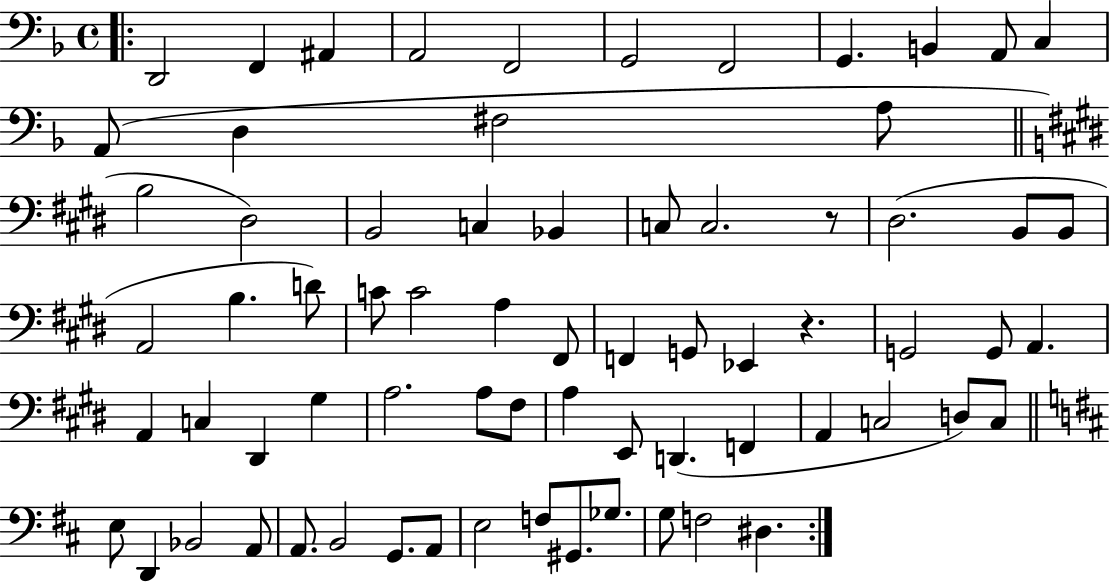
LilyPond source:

{
  \clef bass
  \time 4/4
  \defaultTimeSignature
  \key f \major
  \repeat volta 2 { \bar ".|:" d,2 f,4 ais,4 | a,2 f,2 | g,2 f,2 | g,4. b,4 a,8 c4 | \break a,8( d4 fis2 a8 | \bar "||" \break \key e \major b2 dis2) | b,2 c4 bes,4 | c8 c2. r8 | dis2.( b,8 b,8 | \break a,2 b4. d'8) | c'8 c'2 a4 fis,8 | f,4 g,8 ees,4 r4. | g,2 g,8 a,4. | \break a,4 c4 dis,4 gis4 | a2. a8 fis8 | a4 e,8 d,4.( f,4 | a,4 c2 d8) c8 | \break \bar "||" \break \key d \major e8 d,4 bes,2 a,8 | a,8. b,2 g,8. a,8 | e2 f8 gis,8. ges8. | g8 f2 dis4. | \break }
}